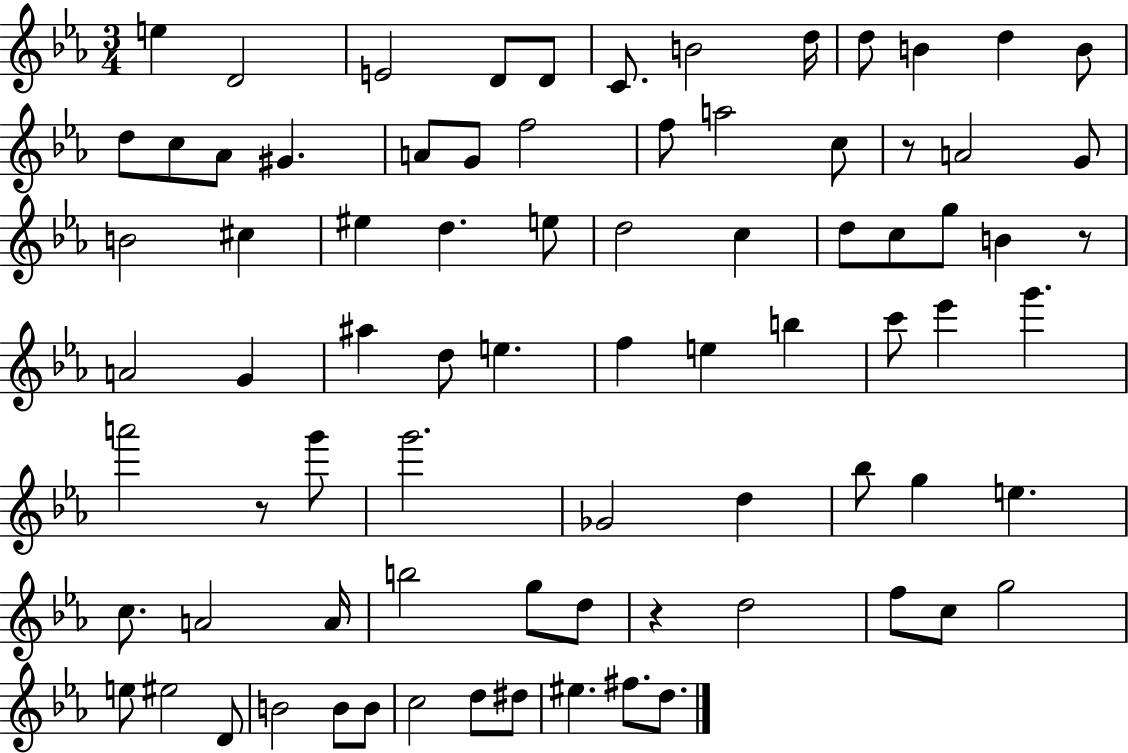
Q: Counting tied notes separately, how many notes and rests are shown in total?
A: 80